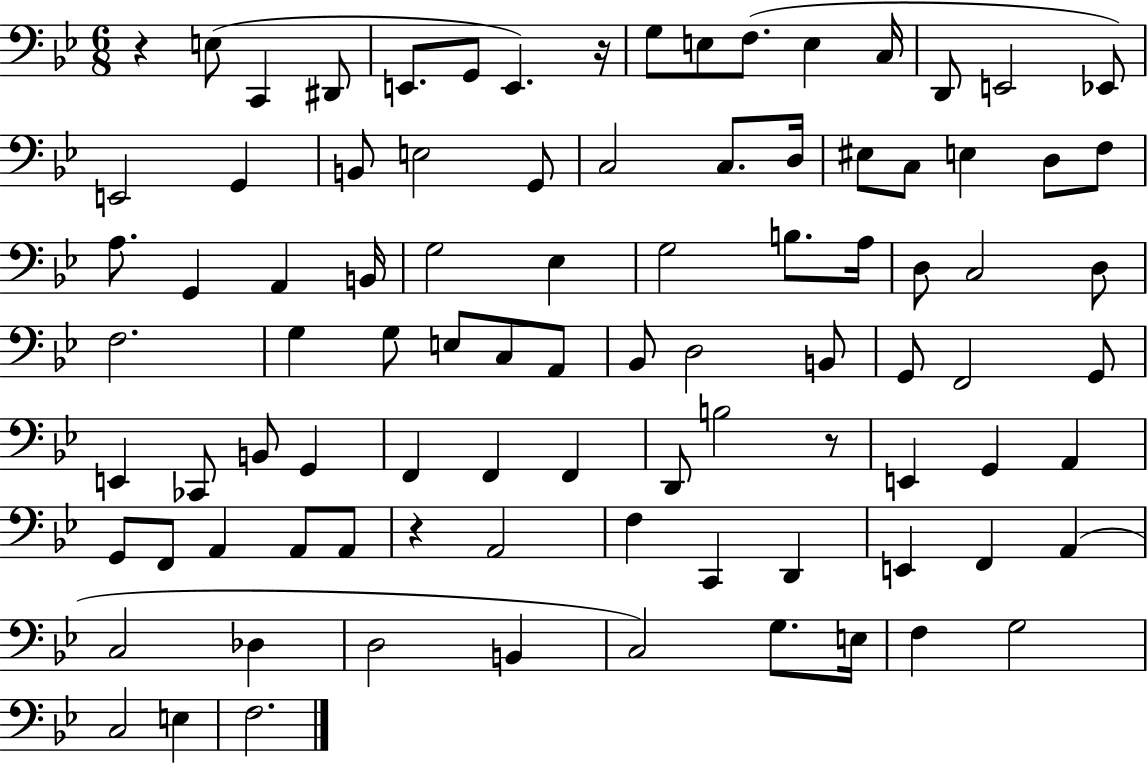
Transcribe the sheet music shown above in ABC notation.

X:1
T:
M:6/8
L:1/8
K:Bb clef=bass
z2 (=E, C,,2 ^D,, | =E,,3/2 G,, =E,,3) z/2 | G, =E, (F,3/2 =E,2 C,/2 | D,, =E,,4 _E,,) |
=E,,4 G,,2 | =B,, =E,4 G,, | C,4 C,3/2 D,/2 | ^E, C, =E,2 D, F, |
A,3/2 G,,2 A,,2 =B,,/2 | G,4 E,2 | G,4 =B,3/2 A,/2 | D, C,4 D, |
F,6 | G,2 G, =E, C, A,, | B,, D,4 =B,, | G,, F,,4 G,, |
=E,,2 _C,, =B,, G,,2 | F,,2 F,,2 F,,2 | D,, =B,4 z | =E,,2 G,,2 A,,2 |
G,, F,, A,,2 A,, A,, | z2 A,,4 | F,2 C,,2 D,,2 | =E,,2 F,,2 (A,,2 |
C,4 _D,2 | D,4 =B,,2 | C,4) G,3/2 =E,/2 | F,2 G,4 |
C,4 =E,2 | F,6 |]